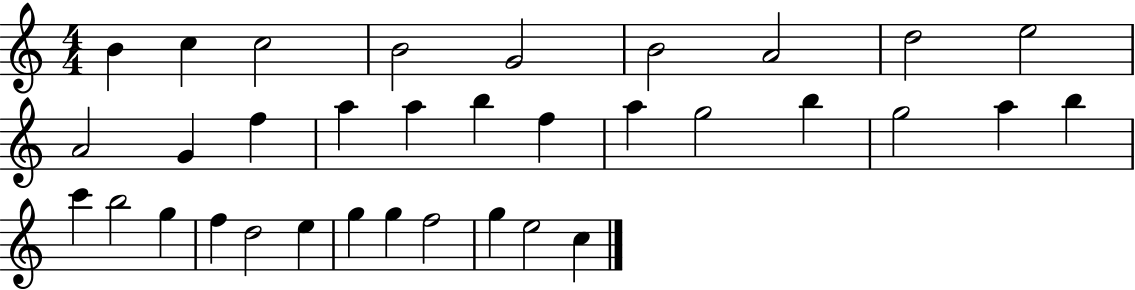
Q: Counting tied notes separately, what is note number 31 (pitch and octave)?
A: F5